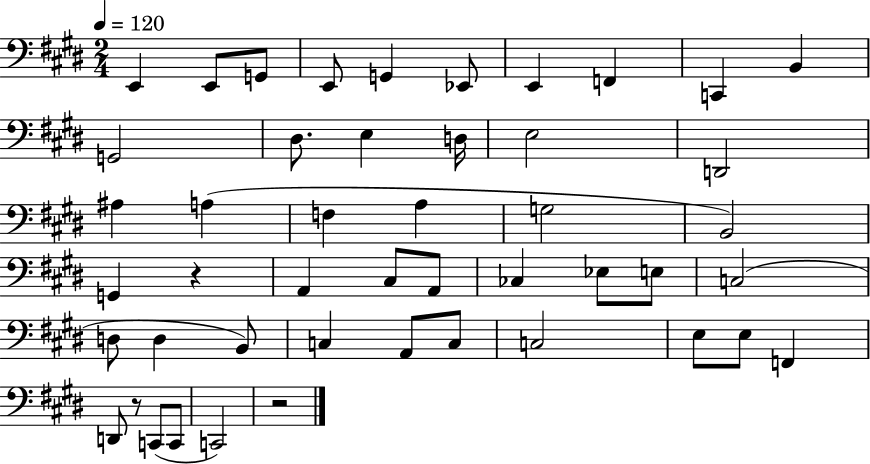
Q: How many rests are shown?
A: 3